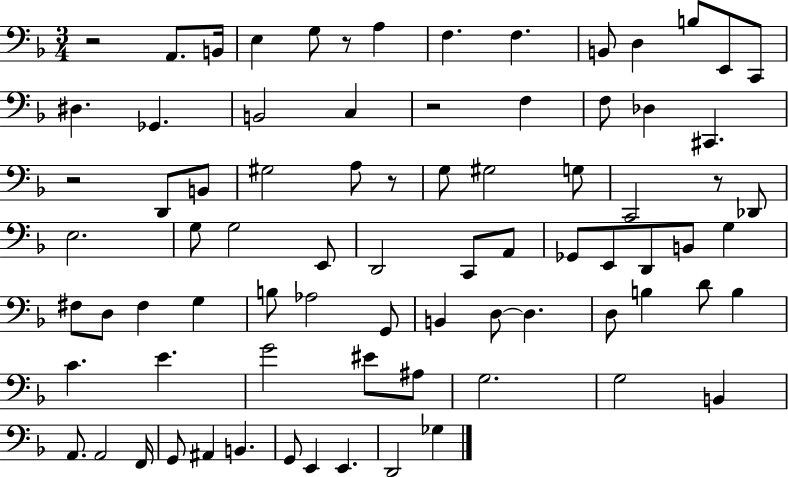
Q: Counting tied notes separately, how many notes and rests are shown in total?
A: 80